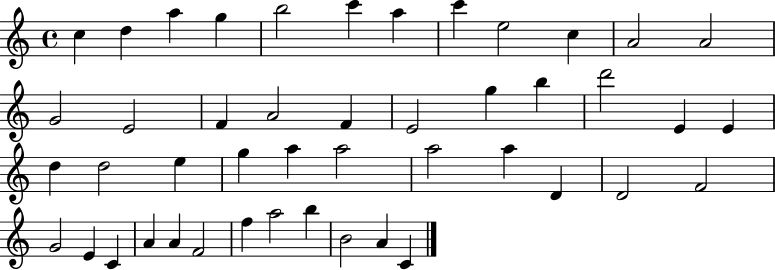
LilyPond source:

{
  \clef treble
  \time 4/4
  \defaultTimeSignature
  \key c \major
  c''4 d''4 a''4 g''4 | b''2 c'''4 a''4 | c'''4 e''2 c''4 | a'2 a'2 | \break g'2 e'2 | f'4 a'2 f'4 | e'2 g''4 b''4 | d'''2 e'4 e'4 | \break d''4 d''2 e''4 | g''4 a''4 a''2 | a''2 a''4 d'4 | d'2 f'2 | \break g'2 e'4 c'4 | a'4 a'4 f'2 | f''4 a''2 b''4 | b'2 a'4 c'4 | \break \bar "|."
}